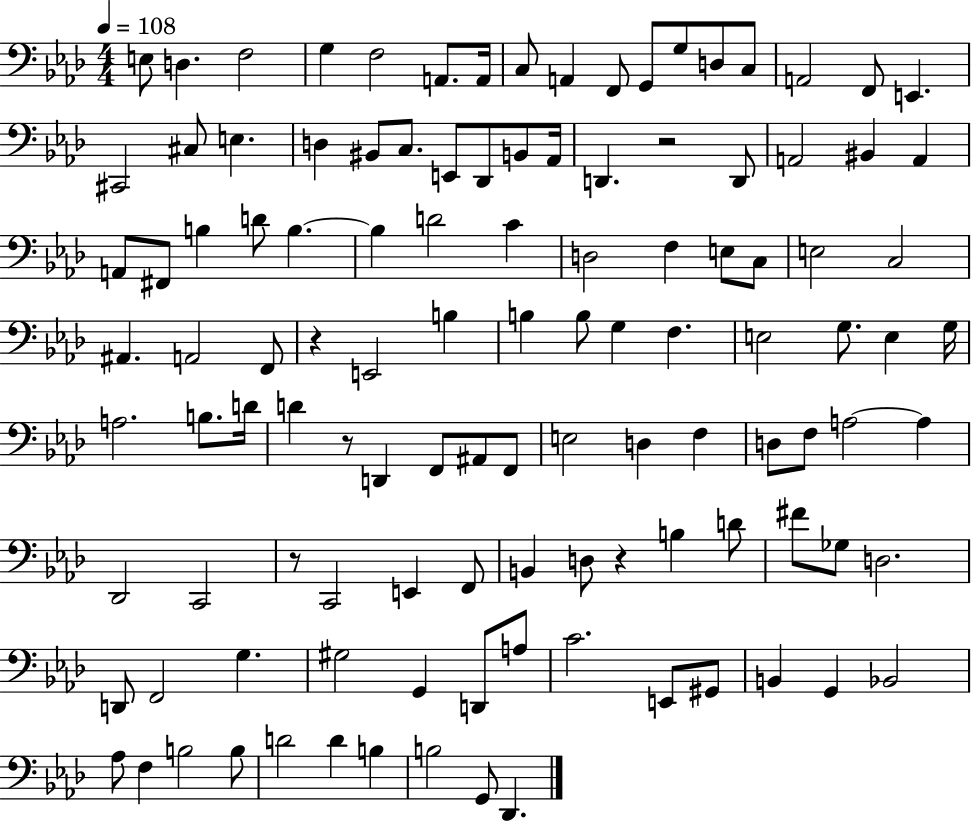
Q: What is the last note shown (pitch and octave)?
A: Db2